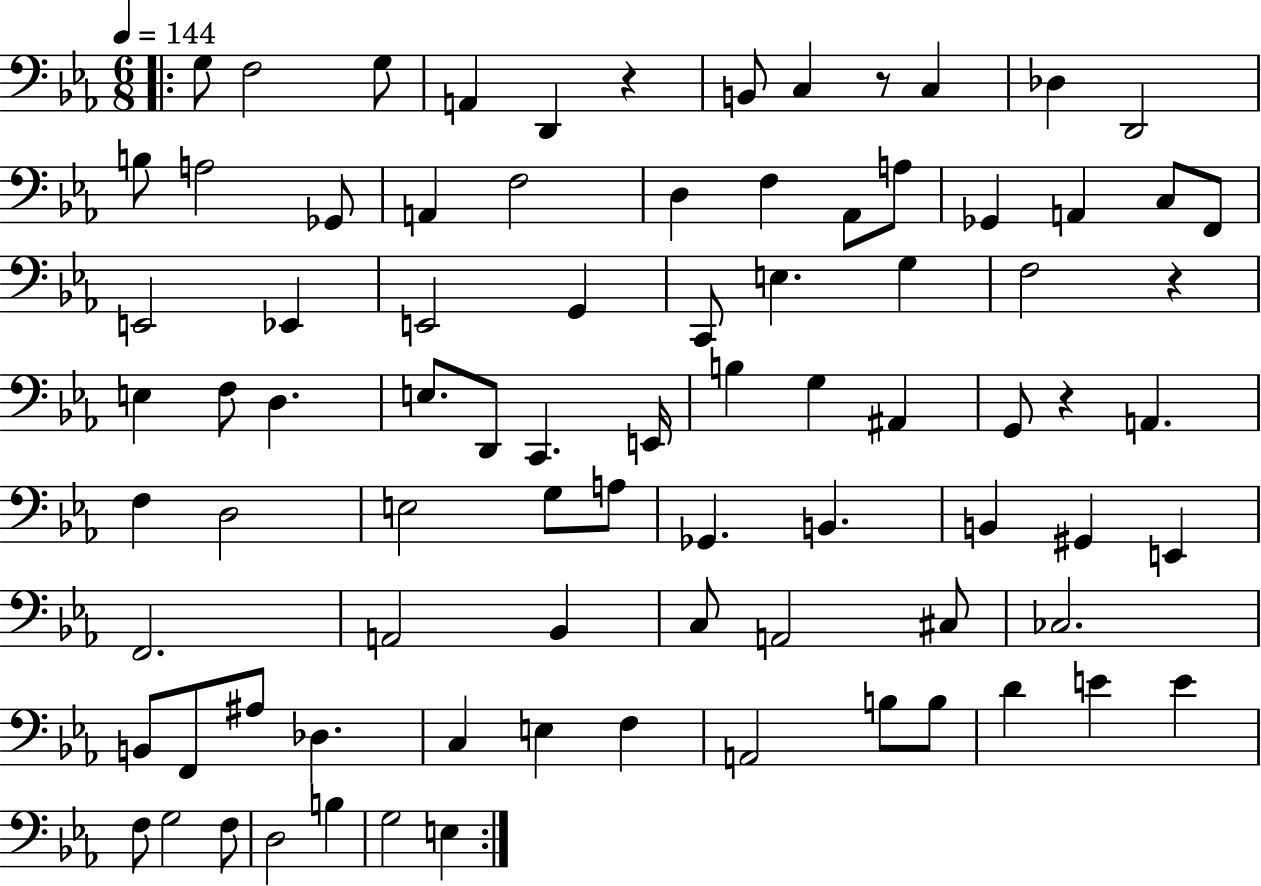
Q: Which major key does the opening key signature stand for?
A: Eb major